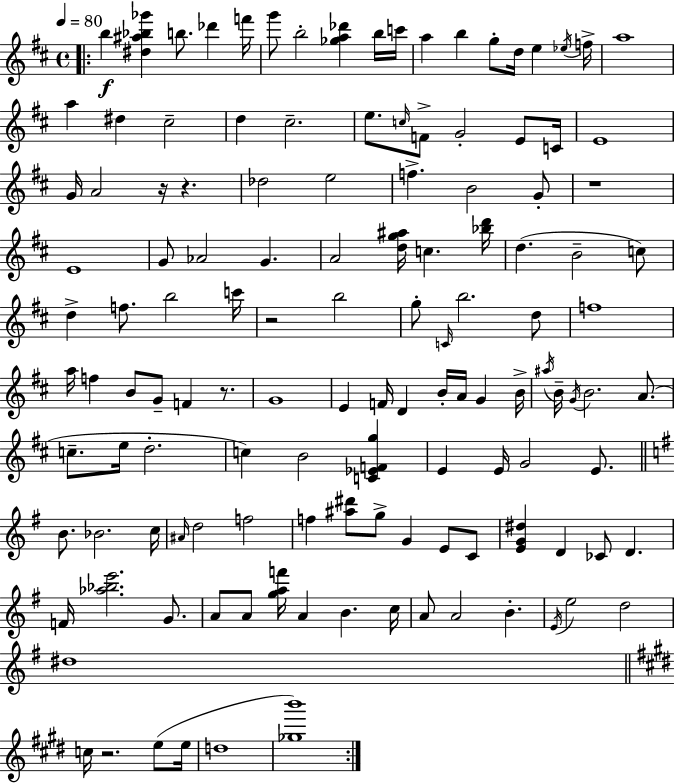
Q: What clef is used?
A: treble